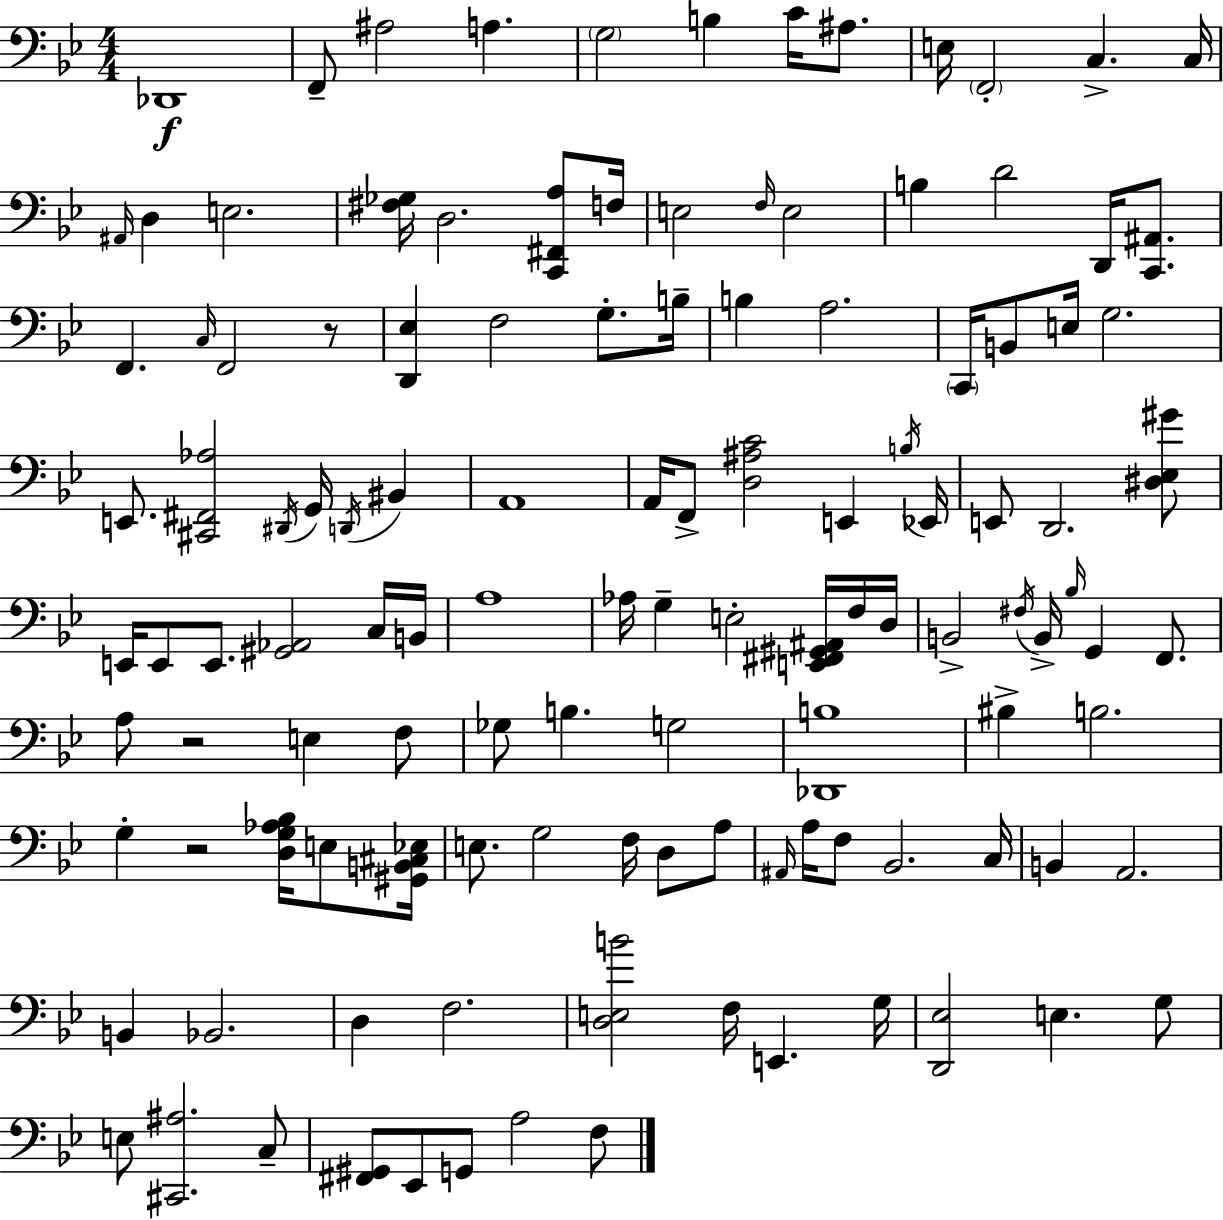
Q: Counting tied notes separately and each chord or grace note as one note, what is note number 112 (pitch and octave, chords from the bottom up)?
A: [C#2,A#3]